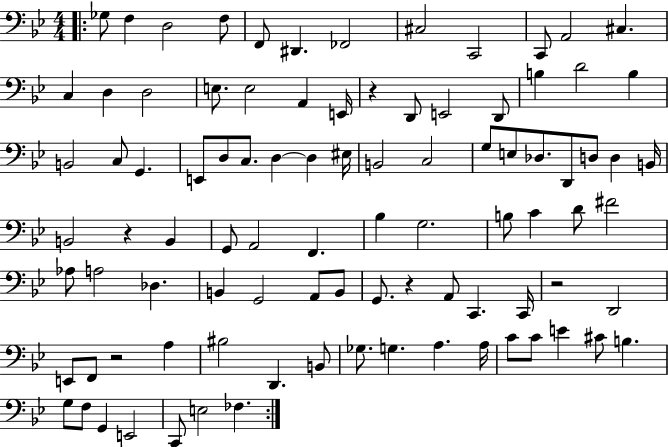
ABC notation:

X:1
T:
M:4/4
L:1/8
K:Bb clef=bass
|: _G, F,2 D,4 F, | F,, ^D,,3 _F,,4 | ^C,4 =C,,4 | C,, A,,4 ^C,3 |
C,2 D,2 D,4 | =E,3/2 =E,4 A,,2 =E,,/2 | z2 D,, =E,,4 D,, | =B,2 D4 =B,2 |
=B,,4 C, G,,3 | =E,, D, C,3/2 D,2- D,2 ^E,/2 | =B,,4 C,4 | G, =E, _D,3/2 =D,, =D, =D,2 =B,,/2 |
=B,,4 z2 =B,,2 | G,, A,,4 F,,3 | B,2 G,6 | =B, C2 D ^F4 |
_A, =A,4 _D,3 | =B,,2 G,,4 A,, =B,, | G,,3/2 z2 A,, C,,3 C,,/2 | z4 D,,4 |
=E,, F,, z4 A,2 | ^B,4 D,,3 =B,, | _G,3/2 =G,3 A,3 A,/2 | C C =E2 ^C =B,3 |
G, F, G,,2 =E,,4 | C,, =E,4 _F,3 :|